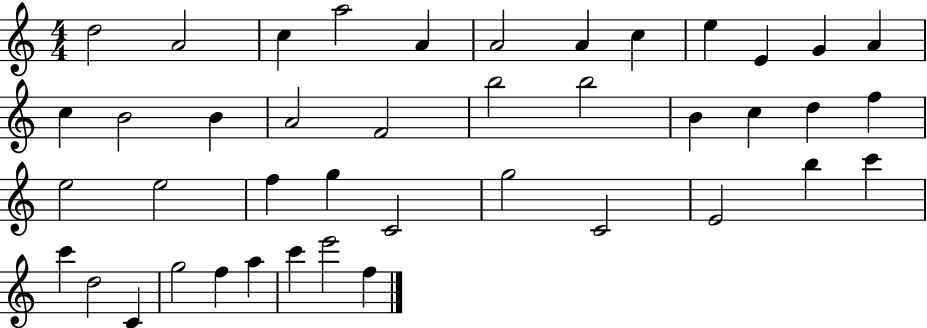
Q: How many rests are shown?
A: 0